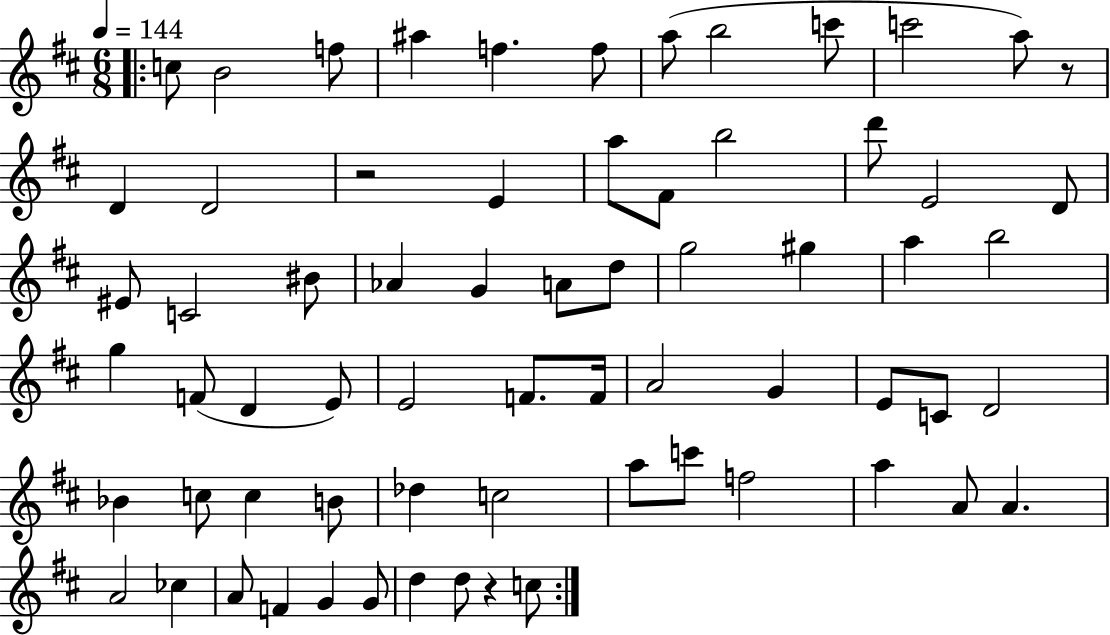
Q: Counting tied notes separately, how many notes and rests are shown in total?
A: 67